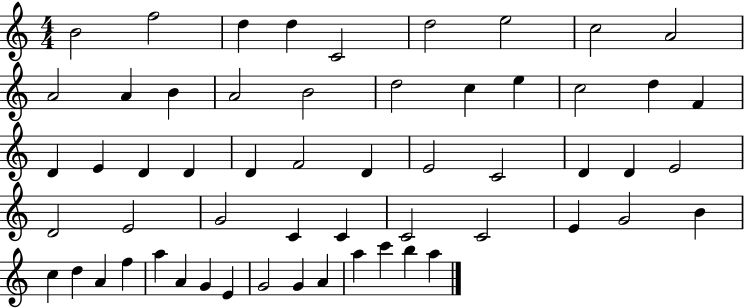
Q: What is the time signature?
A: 4/4